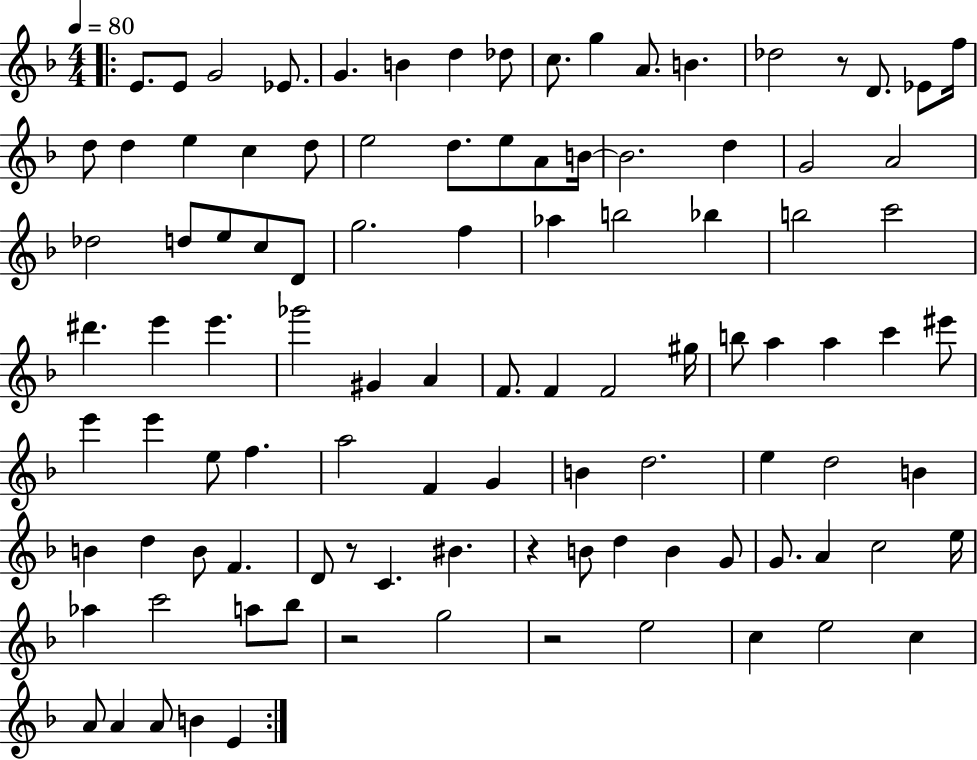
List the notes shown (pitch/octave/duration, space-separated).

E4/e. E4/e G4/h Eb4/e. G4/q. B4/q D5/q Db5/e C5/e. G5/q A4/e. B4/q. Db5/h R/e D4/e. Eb4/e F5/s D5/e D5/q E5/q C5/q D5/e E5/h D5/e. E5/e A4/e B4/s B4/h. D5/q G4/h A4/h Db5/h D5/e E5/e C5/e D4/e G5/h. F5/q Ab5/q B5/h Bb5/q B5/h C6/h D#6/q. E6/q E6/q. Gb6/h G#4/q A4/q F4/e. F4/q F4/h G#5/s B5/e A5/q A5/q C6/q E#6/e E6/q E6/q E5/e F5/q. A5/h F4/q G4/q B4/q D5/h. E5/q D5/h B4/q B4/q D5/q B4/e F4/q. D4/e R/e C4/q. B#4/q. R/q B4/e D5/q B4/q G4/e G4/e. A4/q C5/h E5/s Ab5/q C6/h A5/e Bb5/e R/h G5/h R/h E5/h C5/q E5/h C5/q A4/e A4/q A4/e B4/q E4/q